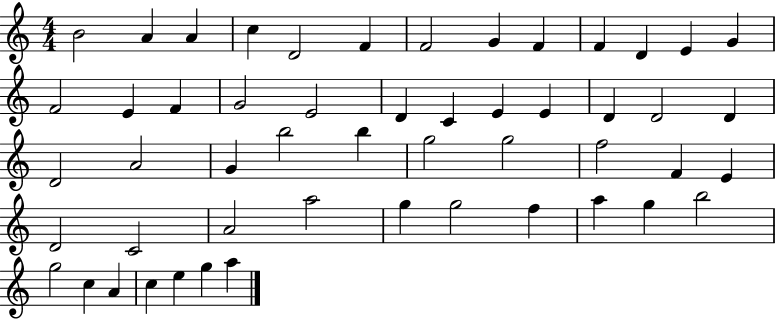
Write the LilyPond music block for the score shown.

{
  \clef treble
  \numericTimeSignature
  \time 4/4
  \key c \major
  b'2 a'4 a'4 | c''4 d'2 f'4 | f'2 g'4 f'4 | f'4 d'4 e'4 g'4 | \break f'2 e'4 f'4 | g'2 e'2 | d'4 c'4 e'4 e'4 | d'4 d'2 d'4 | \break d'2 a'2 | g'4 b''2 b''4 | g''2 g''2 | f''2 f'4 e'4 | \break d'2 c'2 | a'2 a''2 | g''4 g''2 f''4 | a''4 g''4 b''2 | \break g''2 c''4 a'4 | c''4 e''4 g''4 a''4 | \bar "|."
}